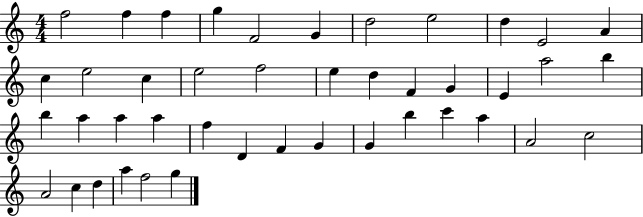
F5/h F5/q F5/q G5/q F4/h G4/q D5/h E5/h D5/q E4/h A4/q C5/q E5/h C5/q E5/h F5/h E5/q D5/q F4/q G4/q E4/q A5/h B5/q B5/q A5/q A5/q A5/q F5/q D4/q F4/q G4/q G4/q B5/q C6/q A5/q A4/h C5/h A4/h C5/q D5/q A5/q F5/h G5/q